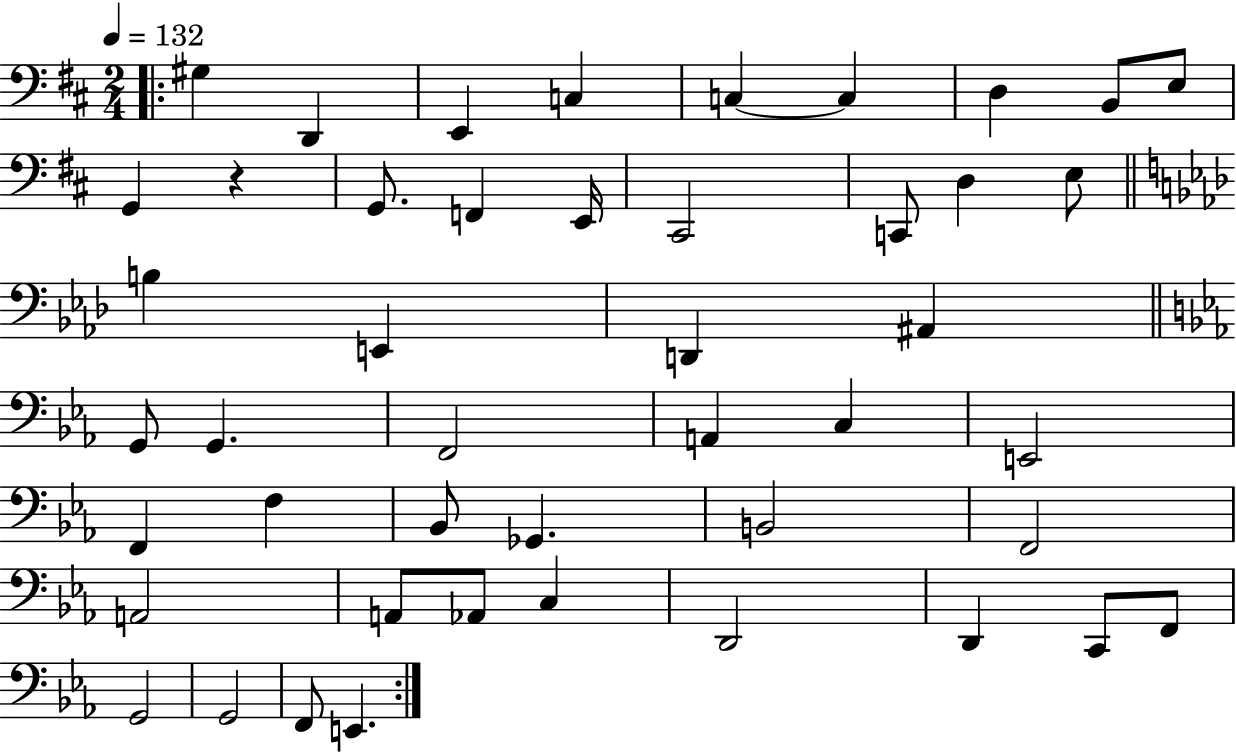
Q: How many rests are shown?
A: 1